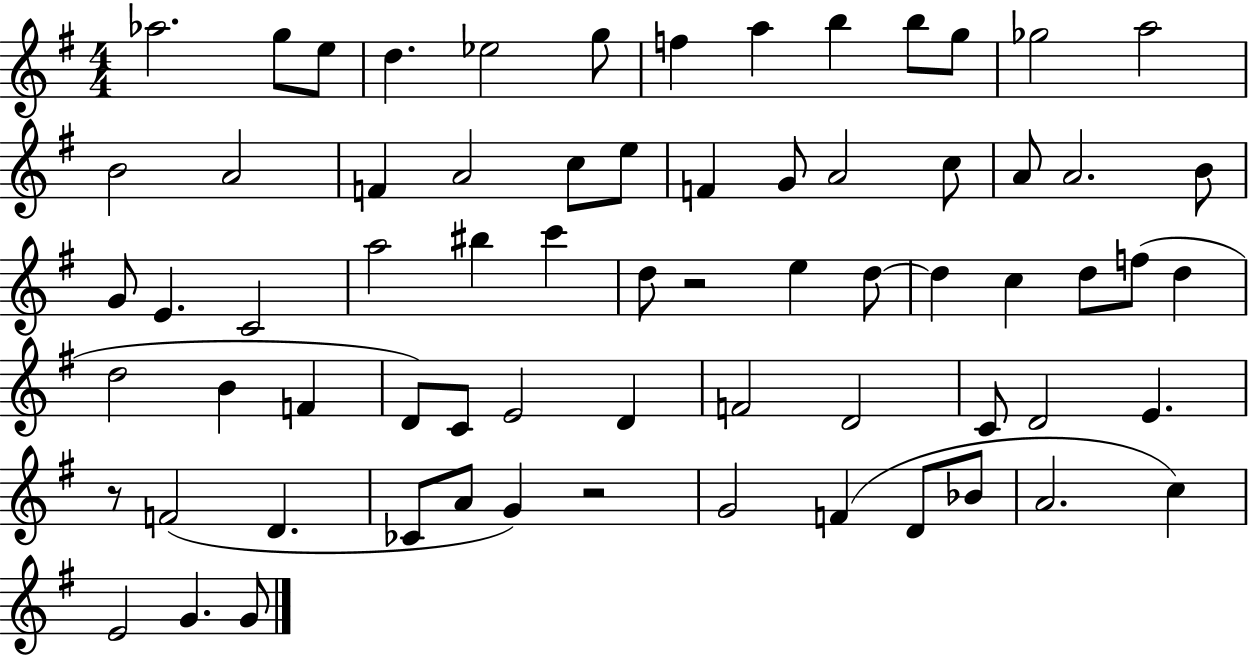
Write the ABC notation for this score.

X:1
T:
M:4/4
L:1/8
K:G
_a6 g e | d3 _e4 g | =f2 a2 b2 b g | _g4 a4 |
B4 A4 | =F2 A4 c e | =F2 G A4 c | A A6 B |
G E3 C4 | a4 ^b2 c'2 | d z4 e2 d- | d2 c2 d (=f d2 |
d4 B2 =F2 | D) C E4 D2 | =F4 D4 | C D4 E3 |
z (=F4 D3 | _C A G2) z4 | G4 (=F2 D _B | A6 c2) |
E4 G3 G |]